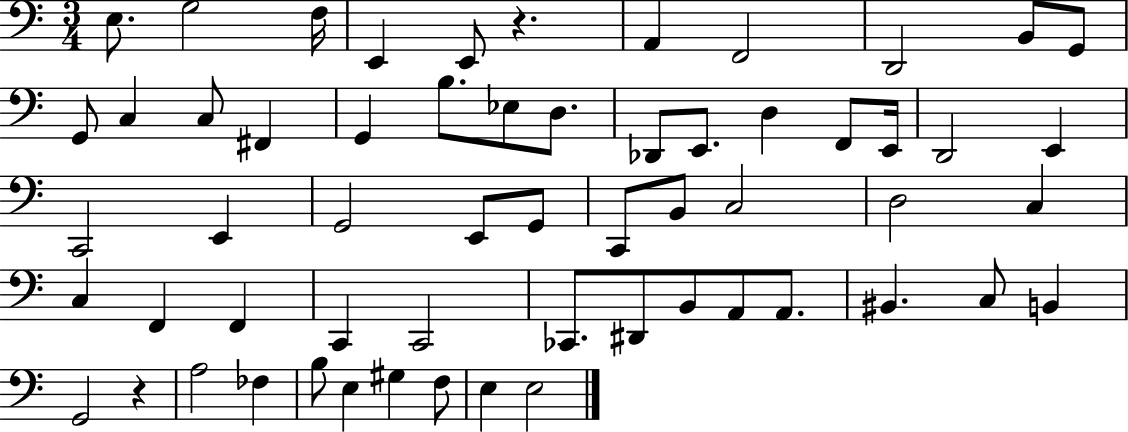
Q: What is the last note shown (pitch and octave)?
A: E3